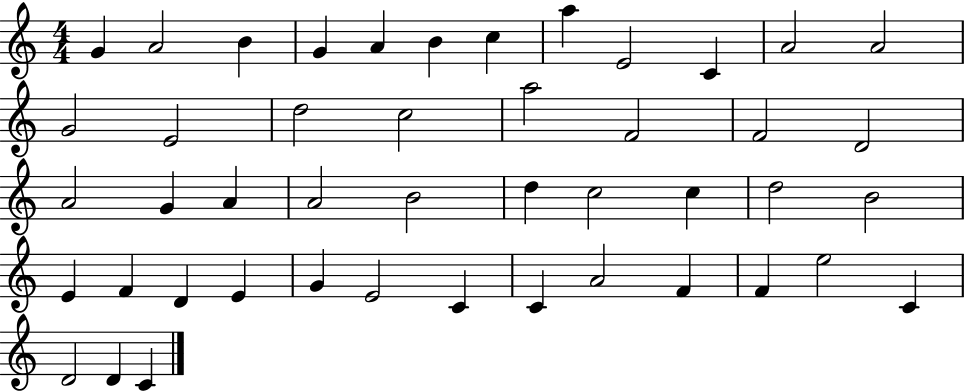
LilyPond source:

{
  \clef treble
  \numericTimeSignature
  \time 4/4
  \key c \major
  g'4 a'2 b'4 | g'4 a'4 b'4 c''4 | a''4 e'2 c'4 | a'2 a'2 | \break g'2 e'2 | d''2 c''2 | a''2 f'2 | f'2 d'2 | \break a'2 g'4 a'4 | a'2 b'2 | d''4 c''2 c''4 | d''2 b'2 | \break e'4 f'4 d'4 e'4 | g'4 e'2 c'4 | c'4 a'2 f'4 | f'4 e''2 c'4 | \break d'2 d'4 c'4 | \bar "|."
}